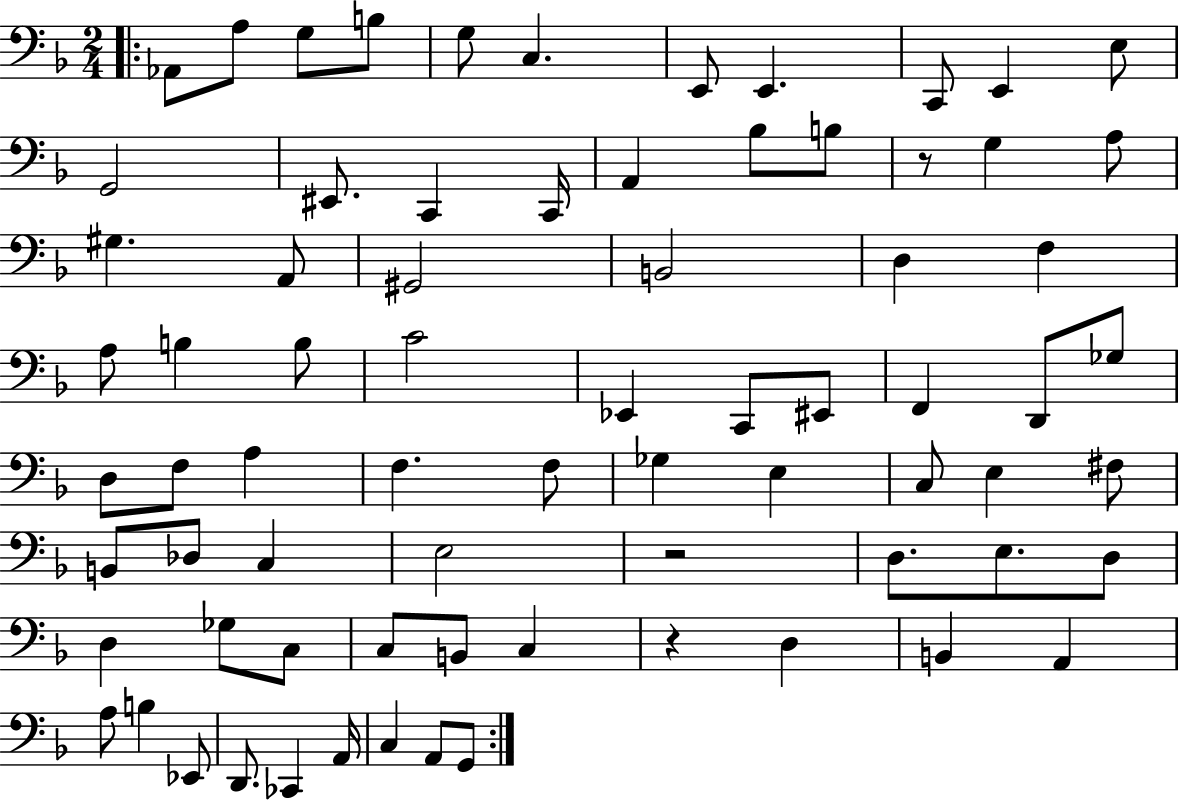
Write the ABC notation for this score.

X:1
T:
M:2/4
L:1/8
K:F clef=bass
|: _A,, =A, G, =B, | G, C,3 | E,, E,,3 | C,, E,,2 E, |
G,,4 | ^E,,3/2 C,,2 C,,/2 | A,,2 B, =B, | z G,2 A, |
^G,3 A,, | ^G,,4 | =B,,4 | D,2 F,2 |
A, =B,2 =B, | C4 | _E,,2 C,, ^E,, | F,,2 D,, _G, |
D, F, A,2 | F,3 F, | _G,2 E,2 | C, E,2 ^F, |
=B,, _D, C,2 | E,4 | z4 | D,3/2 E,3/2 D, |
D,2 _G, C, | C, =B,, C,2 | z2 D,2 | =B,,2 A,,2 |
A, =B,2 _E,, | D,,3/2 _C,,2 A,,/2 | C,2 A,, G,, :|